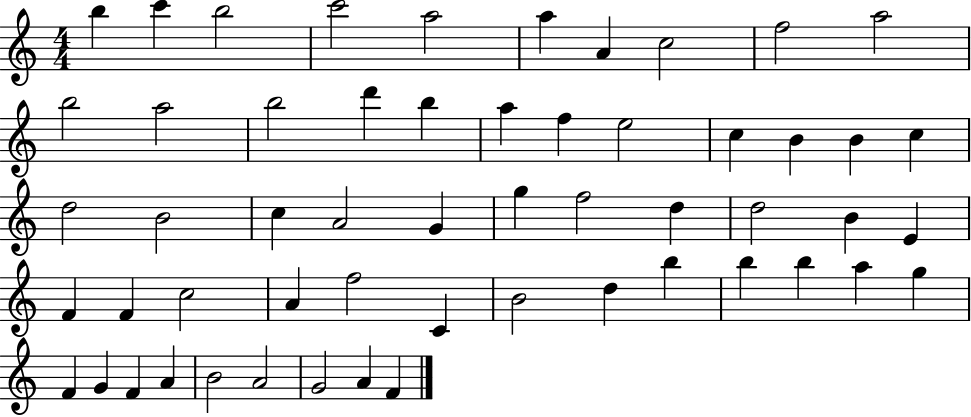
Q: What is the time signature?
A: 4/4